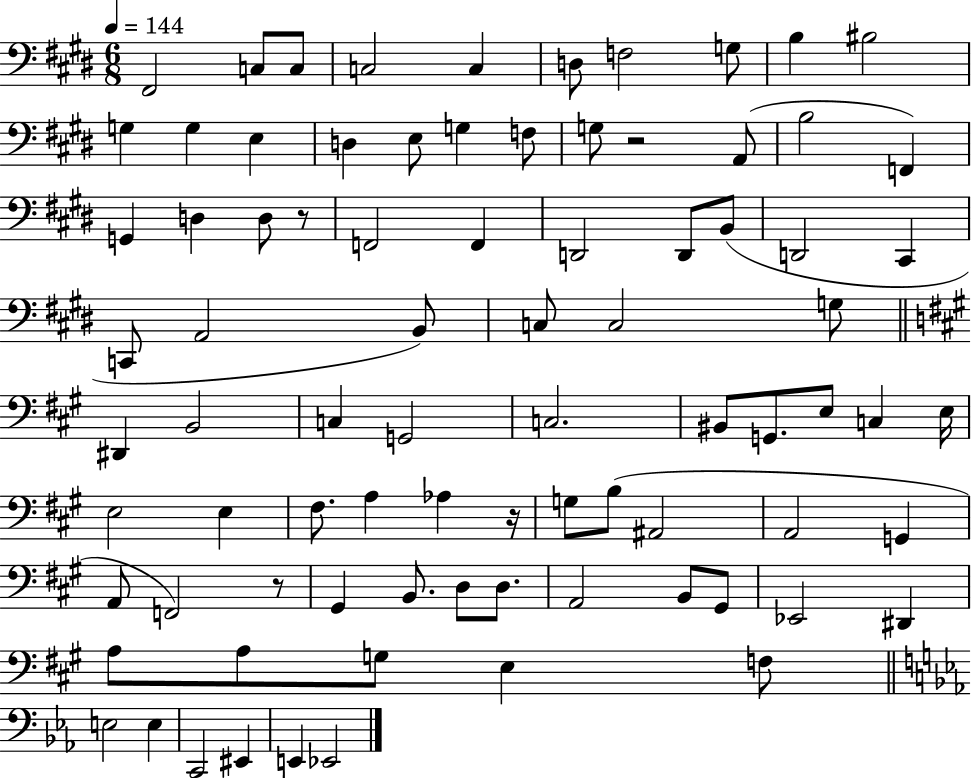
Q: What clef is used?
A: bass